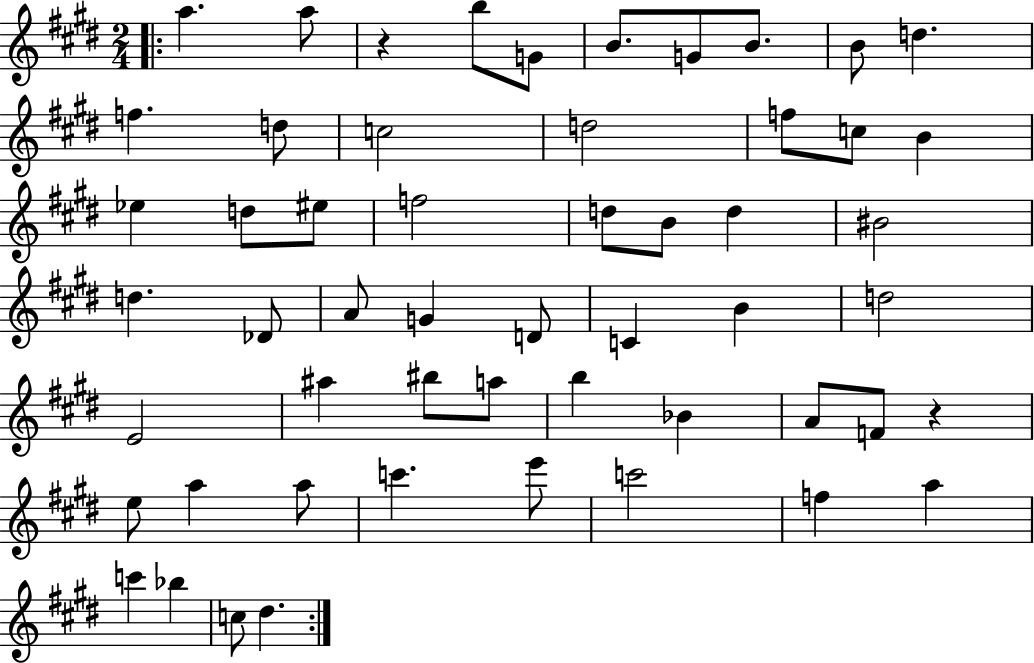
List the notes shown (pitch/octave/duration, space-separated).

A5/q. A5/e R/q B5/e G4/e B4/e. G4/e B4/e. B4/e D5/q. F5/q. D5/e C5/h D5/h F5/e C5/e B4/q Eb5/q D5/e E#5/e F5/h D5/e B4/e D5/q B#4/h D5/q. Db4/e A4/e G4/q D4/e C4/q B4/q D5/h E4/h A#5/q B#5/e A5/e B5/q Bb4/q A4/e F4/e R/q E5/e A5/q A5/e C6/q. E6/e C6/h F5/q A5/q C6/q Bb5/q C5/e D#5/q.